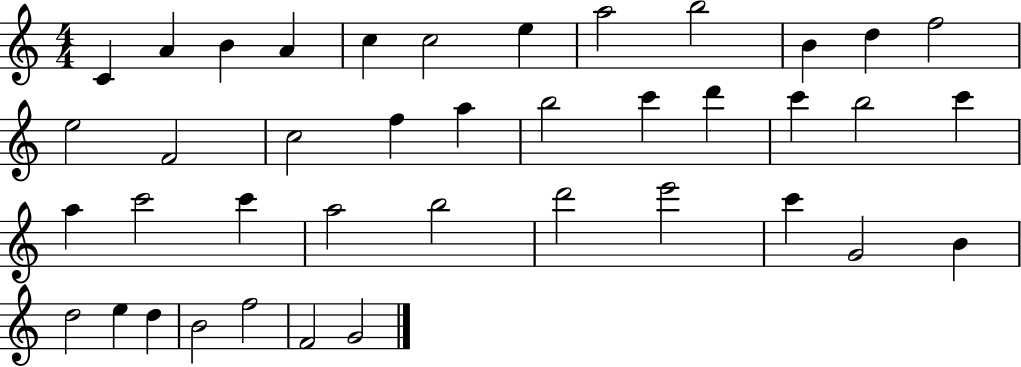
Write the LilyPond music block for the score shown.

{
  \clef treble
  \numericTimeSignature
  \time 4/4
  \key c \major
  c'4 a'4 b'4 a'4 | c''4 c''2 e''4 | a''2 b''2 | b'4 d''4 f''2 | \break e''2 f'2 | c''2 f''4 a''4 | b''2 c'''4 d'''4 | c'''4 b''2 c'''4 | \break a''4 c'''2 c'''4 | a''2 b''2 | d'''2 e'''2 | c'''4 g'2 b'4 | \break d''2 e''4 d''4 | b'2 f''2 | f'2 g'2 | \bar "|."
}